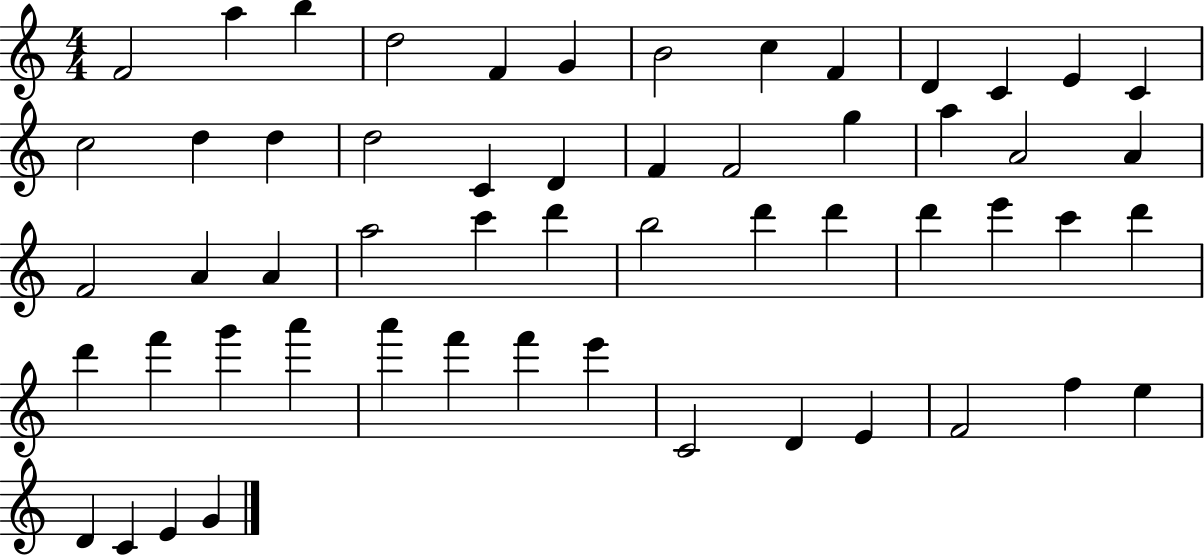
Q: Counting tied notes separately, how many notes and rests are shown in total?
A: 56